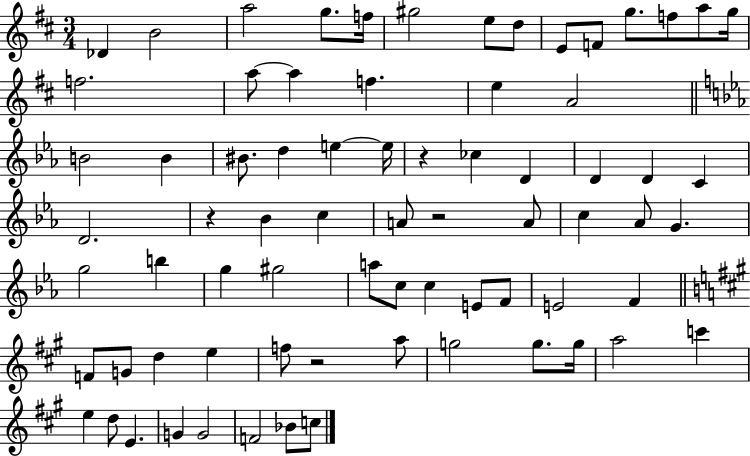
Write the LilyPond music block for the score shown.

{
  \clef treble
  \numericTimeSignature
  \time 3/4
  \key d \major
  des'4 b'2 | a''2 g''8. f''16 | gis''2 e''8 d''8 | e'8 f'8 g''8. f''8 a''8 g''16 | \break f''2. | a''8~ a''4 f''4. | e''4 a'2 | \bar "||" \break \key ees \major b'2 b'4 | bis'8. d''4 e''4~ e''16 | r4 ces''4 d'4 | d'4 d'4 c'4 | \break d'2. | r4 bes'4 c''4 | a'8 r2 a'8 | c''4 aes'8 g'4. | \break g''2 b''4 | g''4 gis''2 | a''8 c''8 c''4 e'8 f'8 | e'2 f'4 | \break \bar "||" \break \key a \major f'8 g'8 d''4 e''4 | f''8 r2 a''8 | g''2 g''8. g''16 | a''2 c'''4 | \break e''4 d''8 e'4. | g'4 g'2 | f'2 bes'8 c''8 | \bar "|."
}